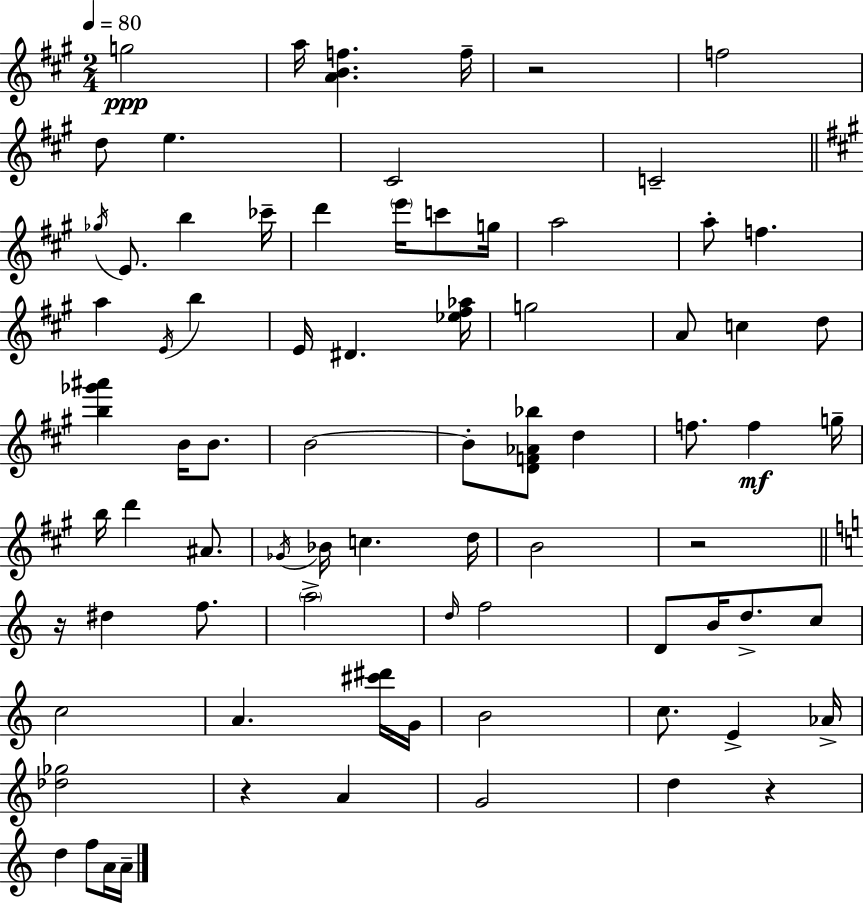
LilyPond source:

{
  \clef treble
  \numericTimeSignature
  \time 2/4
  \key a \major
  \tempo 4 = 80
  g''2\ppp | a''16 <a' b' f''>4. f''16-- | r2 | f''2 | \break d''8 e''4. | cis'2 | c'2-- | \bar "||" \break \key a \major \acciaccatura { ges''16 } e'8. b''4 ces'''16-- | d'''4 \parenthesize e'''16 c'''8 g''16 | a''2 | a''8-. f''4. | \break a''4 \acciaccatura { e'16 } b''4 | e'16 dis'4. <ees'' fis'' aes''>16 | g''2 | a'8 c''4 d''8 | \break <b'' ges''' ais'''>4 b'16 b'8. | b'2~ | b'8-. <d' f' aes' bes''>8 d''4 | f''8. f''4\mf g''16-- | \break b''16 d'''4 ais'8. | \acciaccatura { ges'16 } bes'16 c''4. d''16 | b'2 | r2 | \break \bar "||" \break \key a \minor r16 dis''4 f''8. | \parenthesize a''2-> | \grace { d''16 } f''2 | d'8 b'16 d''8.-> c''8 | \break c''2 | a'4. <cis''' dis'''>16 g'16 | b'2 | c''8. e'4-> aes'16-> | \break <des'' ges''>2 | r4 a'4 | g'2 | d''4 r4 | \break d''4 f''8 a'16 a'16-- | \bar "|."
}